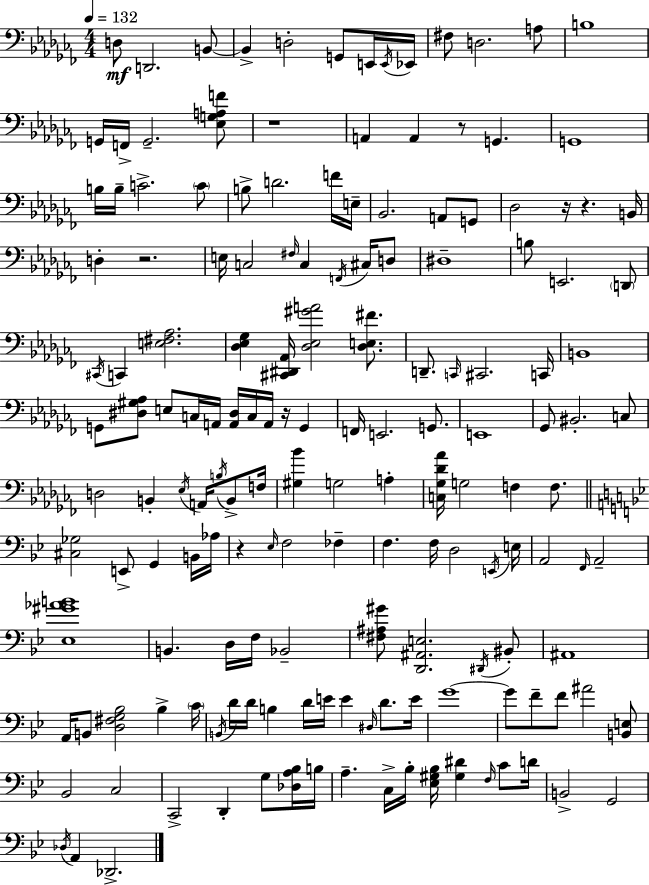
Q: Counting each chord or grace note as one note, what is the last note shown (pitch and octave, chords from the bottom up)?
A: Db2